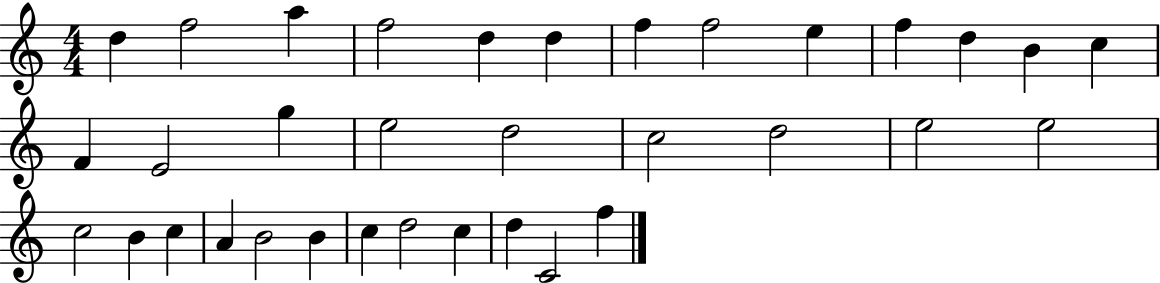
{
  \clef treble
  \numericTimeSignature
  \time 4/4
  \key c \major
  d''4 f''2 a''4 | f''2 d''4 d''4 | f''4 f''2 e''4 | f''4 d''4 b'4 c''4 | \break f'4 e'2 g''4 | e''2 d''2 | c''2 d''2 | e''2 e''2 | \break c''2 b'4 c''4 | a'4 b'2 b'4 | c''4 d''2 c''4 | d''4 c'2 f''4 | \break \bar "|."
}